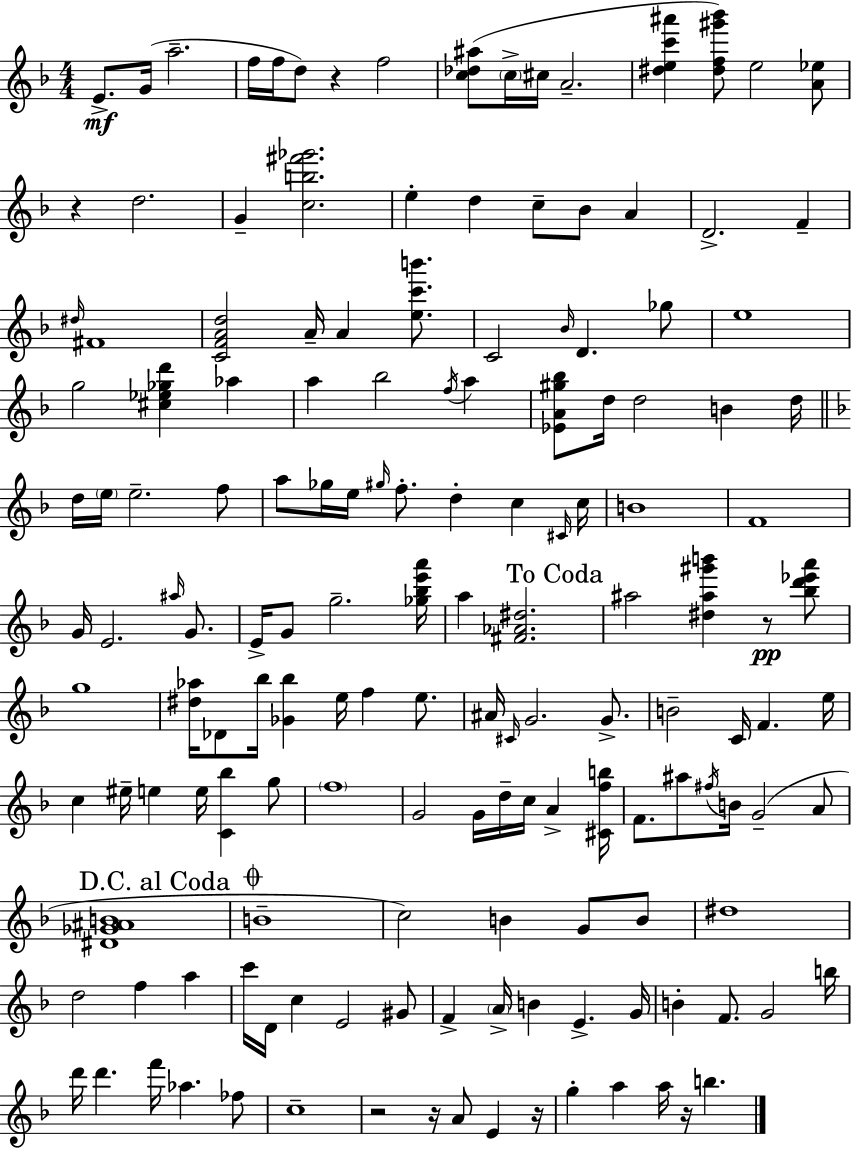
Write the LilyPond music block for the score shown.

{
  \clef treble
  \numericTimeSignature
  \time 4/4
  \key d \minor
  e'8.->\mf g'16( a''2.-- | f''16 f''16 d''8) r4 f''2 | <c'' des'' ais''>8( \parenthesize c''16-> cis''16 a'2.-- | <dis'' e'' c''' ais'''>4 <dis'' f'' gis''' bes'''>8) e''2 <a' ees''>8 | \break r4 d''2. | g'4-- <c'' b'' fis''' ges'''>2. | e''4-. d''4 c''8-- bes'8 a'4 | d'2.-> f'4-- | \break \grace { dis''16 } fis'1 | <c' f' a' d''>2 a'16-- a'4 <e'' c''' b'''>8. | c'2 \grace { bes'16 } d'4. ges''8 | e''1 | \break g''2 <cis'' ees'' ges'' d'''>4 aes''4 | a''4 bes''2 \acciaccatura { f''16 } a''4 | <ees' a' gis'' bes''>8 d''16 d''2 b'4 d''16 | \bar "||" \break \key f \major d''16 \parenthesize e''16 e''2.-- f''8 | a''8 ges''16 e''16 \grace { gis''16 } f''8.-. d''4-. c''4 \grace { cis'16 } c''16 | b'1 | f'1 | \break g'16 e'2. \grace { ais''16 } g'8. | e'16-> g'8 g''2.-- <ges'' bes'' e''' a'''>16 | a''4 <fis' aes' dis''>2. | \once \override Score.RehearsalMark.break-visibility = #begin-of-line-invisible \once \override Score.RehearsalMark.self-alignment-X = #RIGHT \mark "To Coda" ais''2 <dis'' ais'' gis''' b'''>4 r8\pp <bes'' d''' ees''' a'''>8 | \break g''1 | <dis'' aes''>16 des'8 bes''16 <ges' bes''>4 e''16 f''4 e''8. | ais'16 \grace { cis'16 } g'2. g'8.-> | b'2-- c'16 f'4. e''16 | \break c''4 eis''16-- e''4 e''16 <c' bes''>4 g''8 | \parenthesize f''1 | g'2 g'16 d''16-- c''16 a'4-> <cis' f'' b''>16 | f'8. ais''8 \acciaccatura { fis''16 } b'16 g'2--( a'8 | \break <dis' ges' ais' b'>1 | \once \override Score.RehearsalMark.break-visibility = #begin-of-line-invisible \once \override Score.RehearsalMark.self-alignment-X = #RIGHT \mark "D.C. al Coda" <>^\markup { \musicglyph "scripts.coda" } b'1-- | c''2) b'4 g'8 b'8 | dis''1 | \break d''2 f''4 a''4 | c'''16 d'16 c''4 e'2 gis'8 | f'4-> \parenthesize a'16-> b'4 e'4.-> g'16 | b'4-. f'8. g'2 b''16 | \break d'''16 d'''4. f'''16 aes''4. fes''8 | c''1-- | r2 r16 a'8 e'4 r16 | g''4-. a''4 a''16 r16 b''4. | \break \bar "|."
}